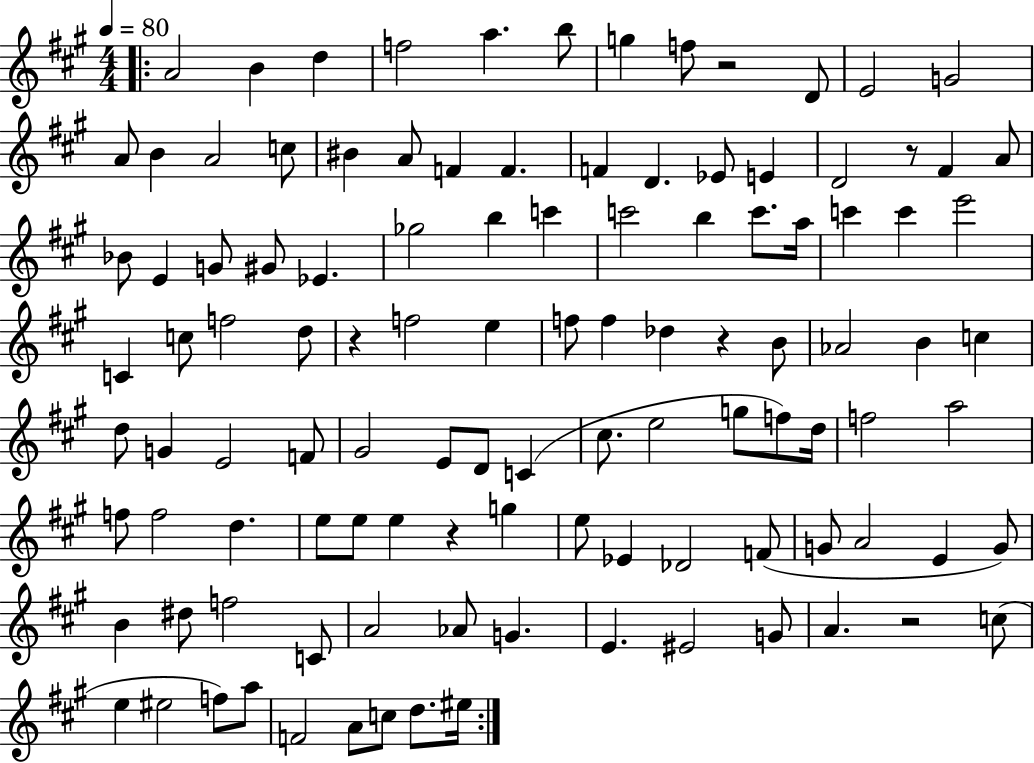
X:1
T:
M:4/4
L:1/8
Q:1/4=80
K:A
|: A4 B2 d2 | =f4 a3 b | =g2 =f z4 D | E4 =G4 |
A B2 A4 =c | ^B2 A =F2 =F3 | =F2 D3 _E =E2 | D4 z F2 A |
_B E2 =G ^G _E3 | _g4 b2 =c'2 | =c'4 b2 =c'3/2 a/2 | =c'2 =c'2 e'4 |
=C2 =c =f4 d | z2 =f4 e2 | =f =f2 _d2 z2 B | _A4 B2 =c2 |
d =G2 E4 =F | G4 E D (=C2 | c3/2 e4 =g =f) d/2 | =f4 a4 |
=f =f4 d3 | e e e2 z2 =g2 | e _E2 _D4 (=F | =G A4 E2 =G) |
B2 ^d =f4 =C | A4 _A =G3 | E3 ^E4 =G | A3 z4 (=c |
e2 ^e4 =f) a | =F4 A =c d3/2 ^e/2 :|